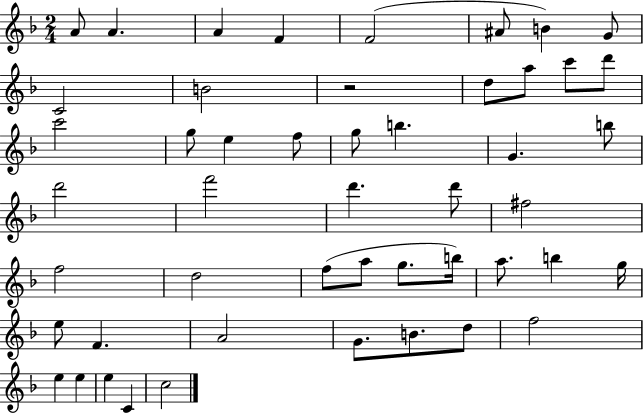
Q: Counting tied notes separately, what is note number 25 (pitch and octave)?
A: D6